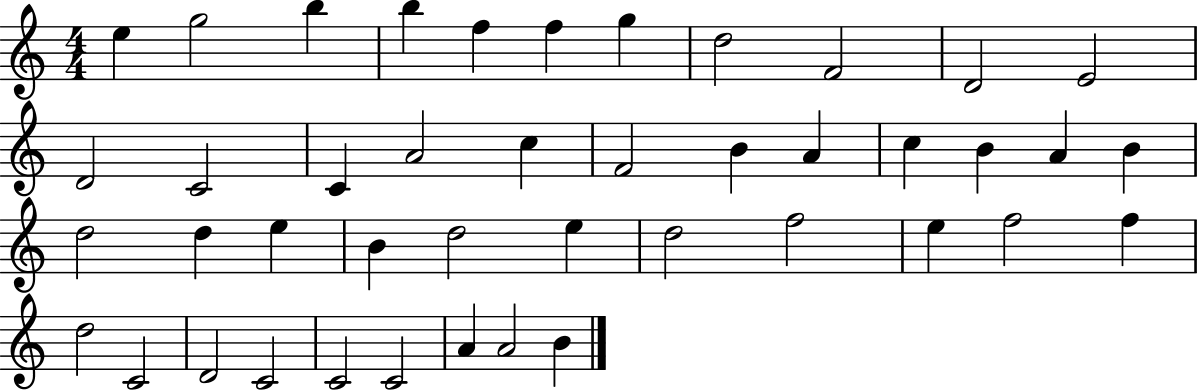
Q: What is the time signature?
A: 4/4